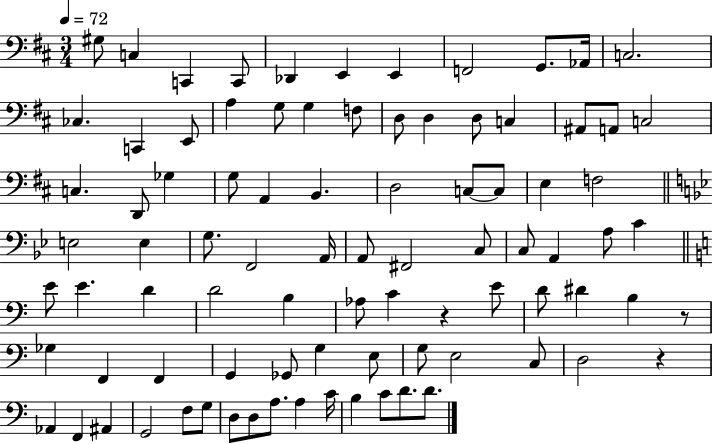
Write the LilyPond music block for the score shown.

{
  \clef bass
  \numericTimeSignature
  \time 3/4
  \key d \major
  \tempo 4 = 72
  gis8 c4 c,4 c,8 | des,4 e,4 e,4 | f,2 g,8. aes,16 | c2. | \break ces4. c,4 e,8 | a4 g8 g4 f8 | d8 d4 d8 c4 | ais,8 a,8 c2 | \break c4. d,8 ges4 | g8 a,4 b,4. | d2 c8~ c8 | e4 f2 | \break \bar "||" \break \key bes \major e2 e4 | g8. f,2 a,16 | a,8 fis,2 c8 | c8 a,4 a8 c'4 | \break \bar "||" \break \key a \minor e'8 e'4. d'4 | d'2 b4 | aes8 c'4 r4 e'8 | d'8 dis'4 b4 r8 | \break ges4 f,4 f,4 | g,4 ges,8 g4 e8 | g8 e2 c8 | d2 r4 | \break aes,4 f,4 ais,4 | g,2 f8 g8 | d8 d8 a8. a4 c'16 | b4 c'8 d'8. d'8. | \break \bar "|."
}